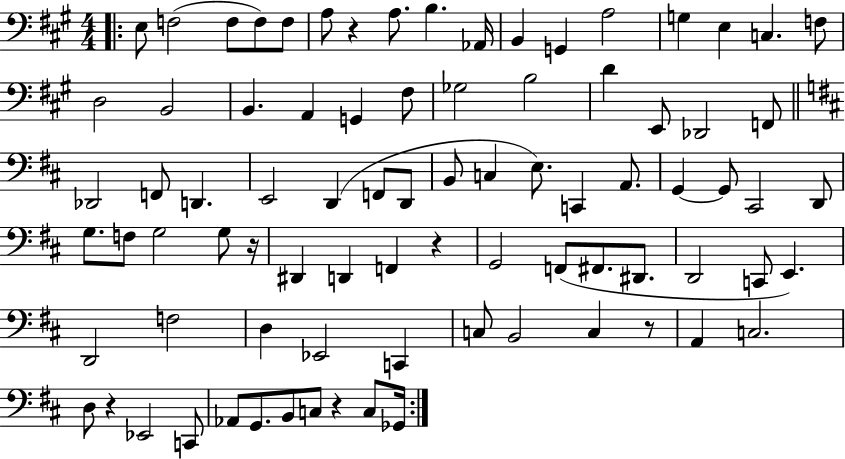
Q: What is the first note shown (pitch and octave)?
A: E3